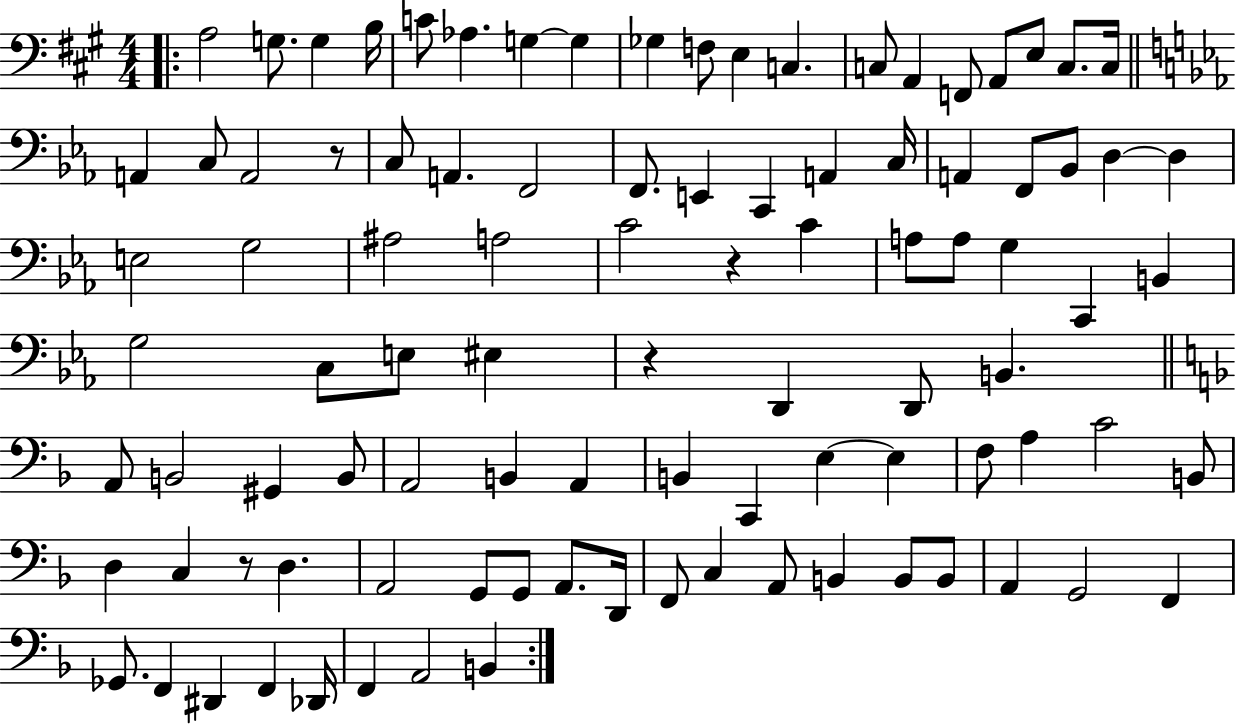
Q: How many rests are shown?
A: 4